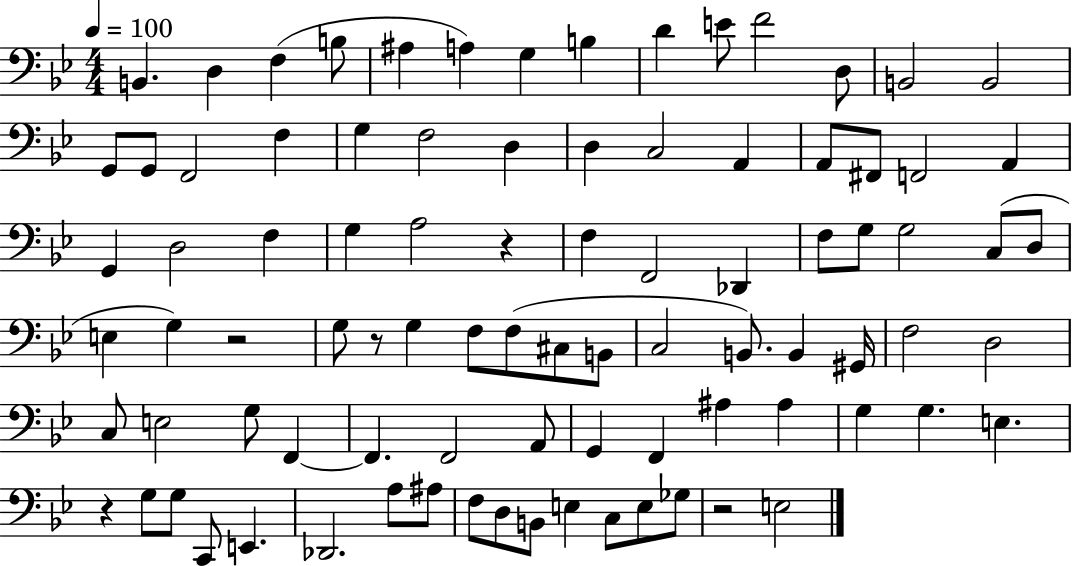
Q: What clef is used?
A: bass